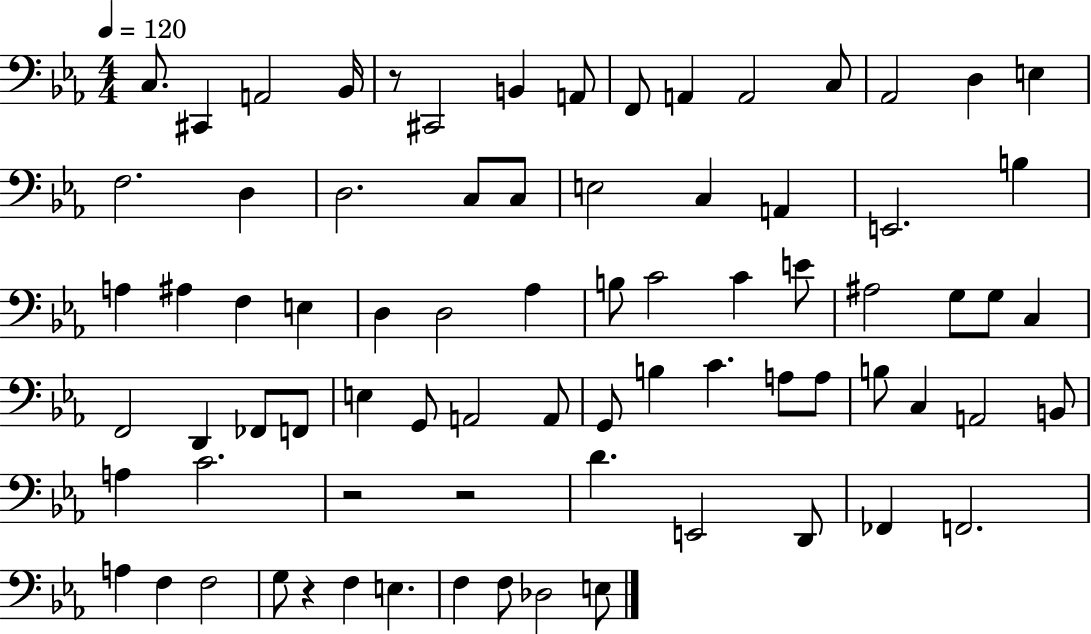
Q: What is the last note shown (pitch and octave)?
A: E3